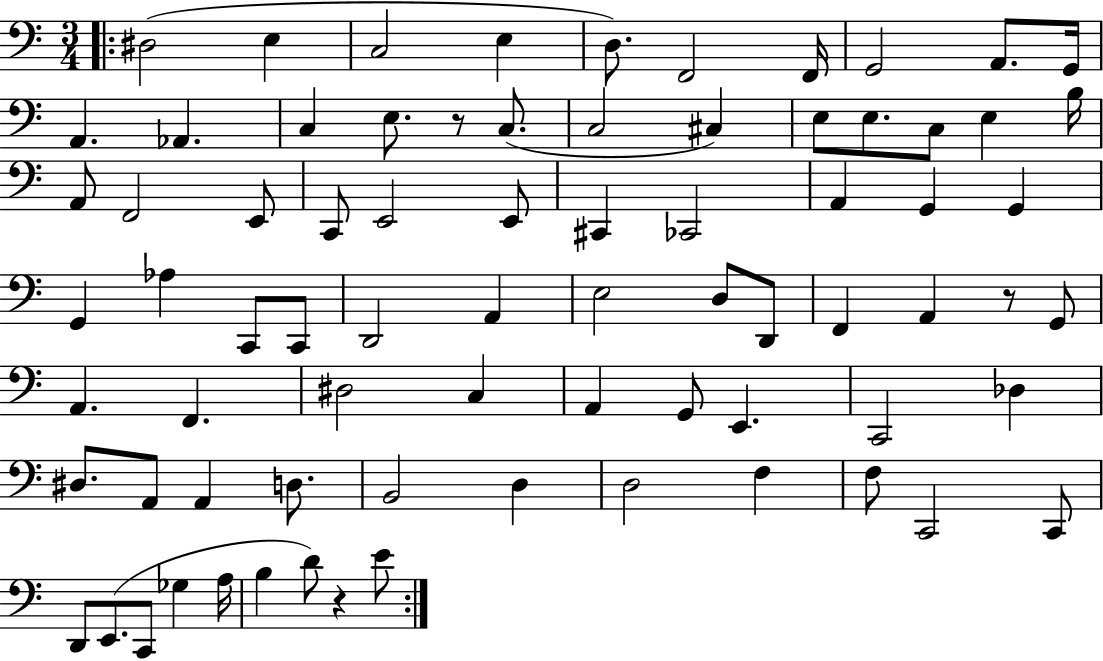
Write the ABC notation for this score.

X:1
T:
M:3/4
L:1/8
K:C clef=bass
|: (^D,4 E,2 | C,4 E,2 | D,3/2) F,,4 F,,/2 | G,,4 A,,3/2 G,,/2 |
A,,3 _A,,3 | C,2 E,3/2 z (C,3/2 | C,4 ^C,2) | E, E,3/2 C, E,2 B,/2 |
A,, F,,4 E,, | C,, E,,4 E,, | ^C,,2 _C,,4 | A,,2 G,,2 G,,2 |
G,,2 _A,2 C,, C,, | D,,4 A,,2 | E,4 D, D,, | F,,2 A,,2 z G,, |
A,,3 F,,3 | ^D,4 C,2 | A,,2 G,, E,,3 | C,,4 _D,2 |
^D,3/2 A,, A,,2 =D,3/2 | B,,4 D,2 | D,4 F,2 | F, C,,4 C,, |
D,, (E,,3/2 C,, _G,2 A,/2 | B,2 D) z2 E :|